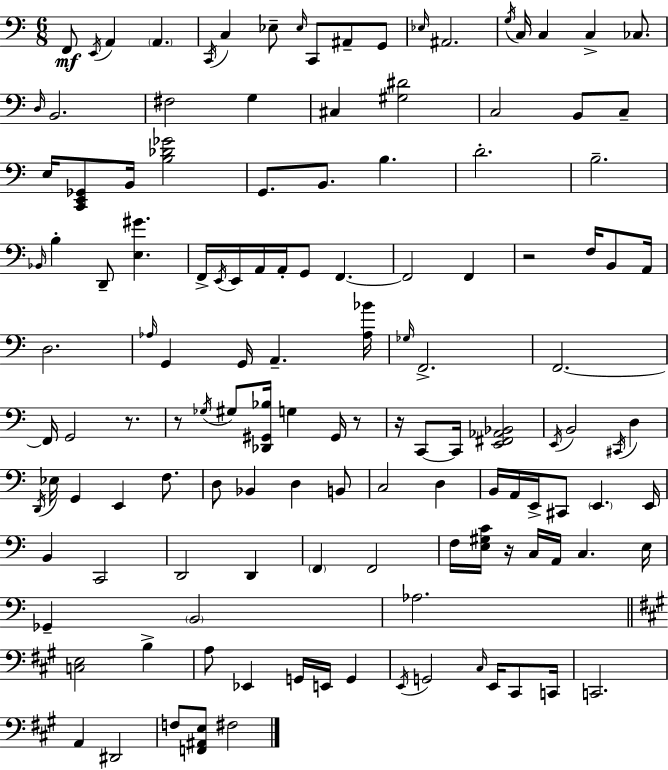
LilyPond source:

{
  \clef bass
  \numericTimeSignature
  \time 6/8
  \key c \major
  f,8\mf \acciaccatura { e,16 } a,4 \parenthesize a,4. | \acciaccatura { c,16 } c4 ees8-- \grace { ees16 } c,8 ais,8-- g,8 | \grace { ees16 } ais,2. | \acciaccatura { g16 } c16 c4 c4-> ces8. | \break \grace { d16 } b,2. | fis2 g4 | cis4 <gis dis'>2 | c2 b,8 c8-- | \break e16 <c, e, ges,>8 b,16 <b des' ges'>2 | g,8. b,8. b4. | d'2.-. | b2.-- | \break \grace { bes,16 } b4-. d,8-- <e gis'>4. | f,16-> \acciaccatura { e,16 } e,16 a,16 a,16-. g,8 f,4.~ | f,2 f,4 | r2 f16 b,8 a,16 | \break d2. | \grace { aes16 } g,4 g,16 a,4.-- <aes bes'>16 | \grace { ges16 } f,2.-> | f,2.~ | \break f,16 g,2 r8. | r8 \acciaccatura { ges16 } gis8 <des, gis, bes>16 g4 gis,16 r8 | r16 c,8~ c,16 <e, fis, aes, bes,>2 | \acciaccatura { e,16 } b,2 \acciaccatura { cis,16 } d4 | \break \acciaccatura { d,16 } ees16 g,4 e,4 f8. | d8 bes,4 d4 b,8 | c2 d4 | b,16 a,16 e,16-> cis,8 \parenthesize e,4. e,16 | \break b,4 c,2 | d,2 d,4 | \parenthesize f,4 f,2 | f16 <e gis c'>16 r16 c16 a,16 c4. e16 | \break ges,4-- \parenthesize b,2 | aes2. | \bar "||" \break \key a \major <c e>2 b4-> | a8 ees,4 g,16 e,16 g,4 | \acciaccatura { e,16 } g,2 \grace { cis16 } e,16 cis,8 c,16 | c,2. | \break a,4 dis,2 | f8 <f, ais, e>8 fis2 | \bar "|."
}